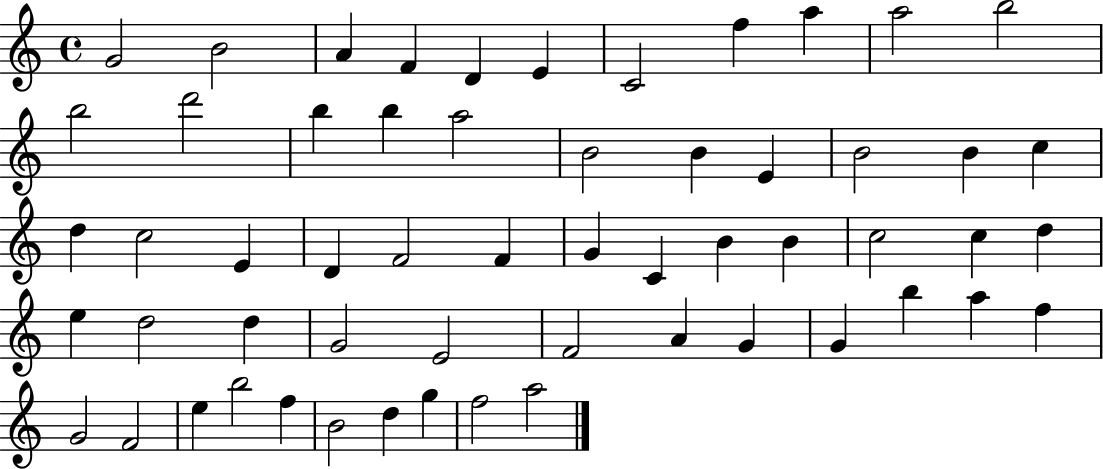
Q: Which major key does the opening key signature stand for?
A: C major